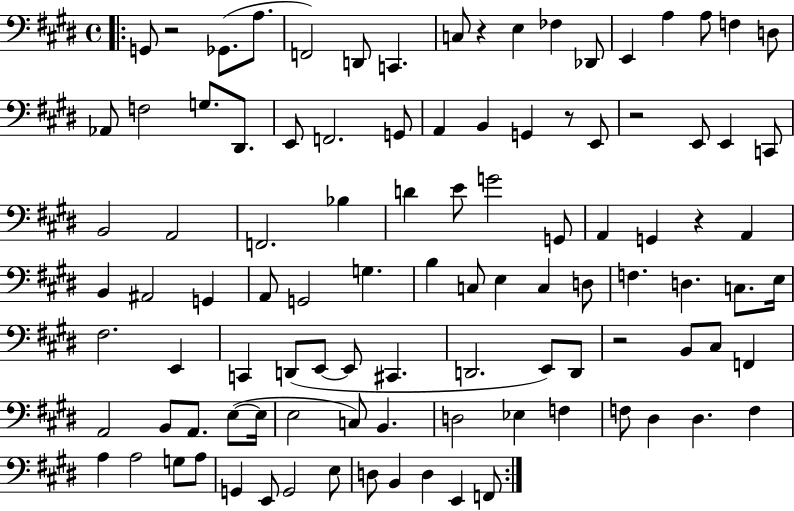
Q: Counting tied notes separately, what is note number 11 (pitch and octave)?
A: E2